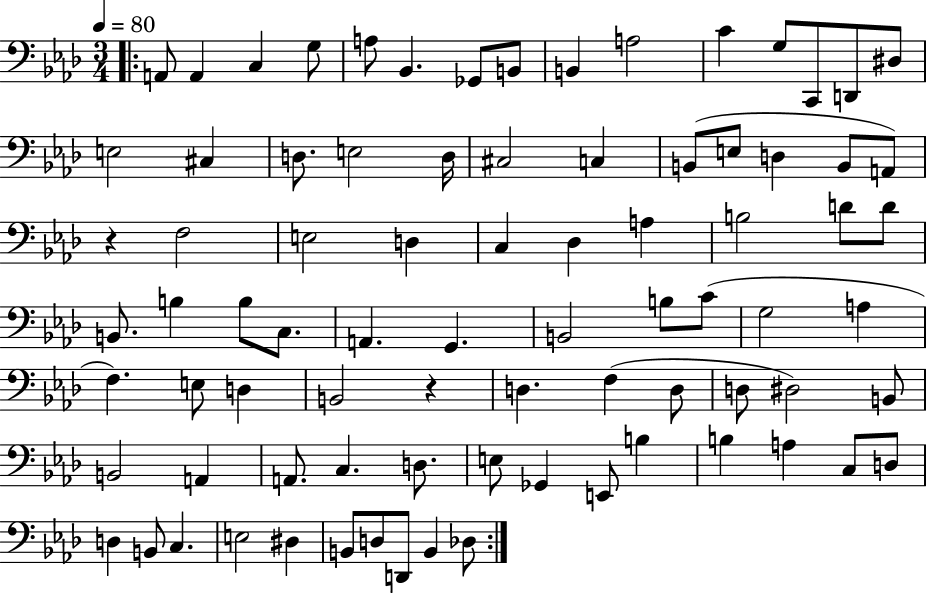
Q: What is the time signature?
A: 3/4